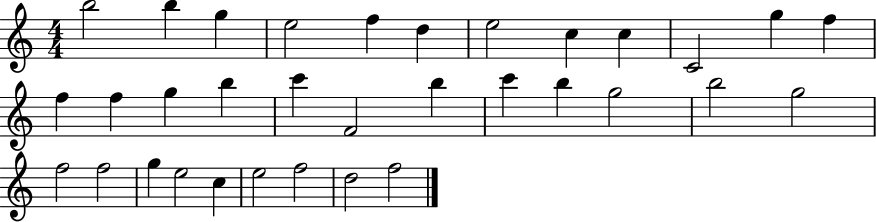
B5/h B5/q G5/q E5/h F5/q D5/q E5/h C5/q C5/q C4/h G5/q F5/q F5/q F5/q G5/q B5/q C6/q F4/h B5/q C6/q B5/q G5/h B5/h G5/h F5/h F5/h G5/q E5/h C5/q E5/h F5/h D5/h F5/h